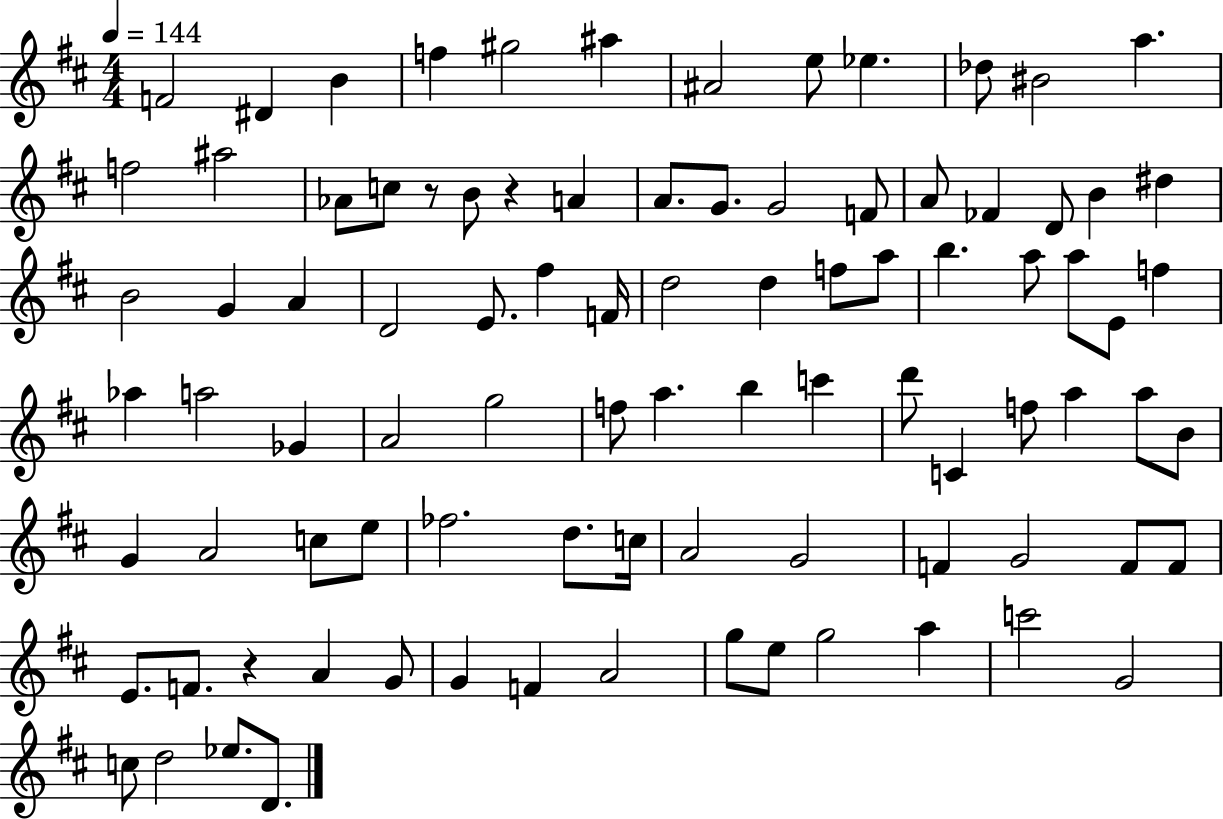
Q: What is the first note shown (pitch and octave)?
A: F4